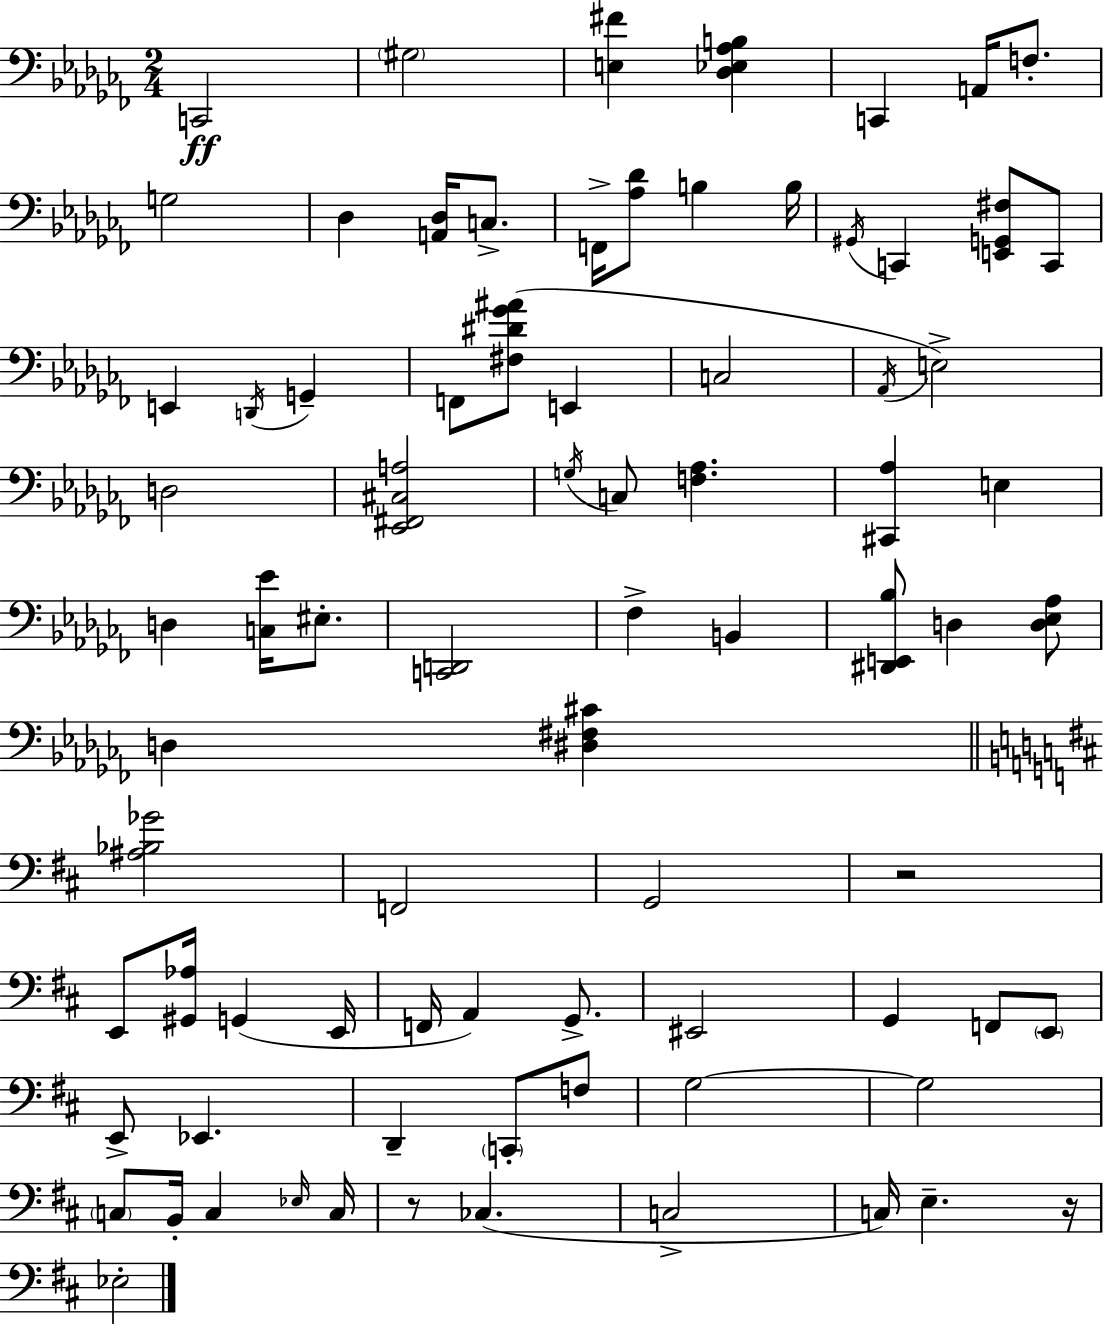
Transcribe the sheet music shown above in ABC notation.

X:1
T:
M:2/4
L:1/8
K:Abm clef=bass
!ff!=C,,4 | ^G,4 | [=E,^F]2 [D,_E,A,=B,]2 | =C,,2 =A,,/2 .=F,3/2 |
=G,4 | D,2 [=A,,D,]/2 !accent!=C,3/2 | !accent!=F,,/2 [A,D] =B,2 =B,/2 | {/^G,,/2} =C,,2 [=E,,=G,,^F,] =C,, |
=E,,2 {/=D,,/2} !tenuto!=G,,2 | =F,, ([^F,^DG^A] =E,,2 | =C,4 | {/A,,/2} !accent!=E,4) |
=D,4 | [E,,^F,,^C,=A,]4 | {/=G,/2} =C, [=F,A,]3 | [^C,,A,]2 =E,2 |
=D,2 [=C,E]/2 .^E,3/2 | [=C,,=D,,]4 | !accent!F,2 =B,,2 | [^D,,=E,,B,] =D,2 [=D,_E,A,] |
=D,2 [^D,^F,^C]2 ||
K:D clef=bass
[^A,_B,_G]4 | =F,,4 | G,,4 | z4 |
E,, [^G,,_A,]/2 (=G,,2 E,,/2 | =F,,/2 A,,2) !accent!G,,3/2 | ^E,,4 | G,,2 =F,, E,, |
!accent!E,, _E,,3 | !tenuto!D,,2 .=C,, =F, | G,4- | G,4 |
=C, .B,,/2 =C,2 {_E,/2} =C,/2 | z (_C,3 | !accent!=C,4 | =C,/2) !tenuto!E,3 z/2 |
._E,4 |]